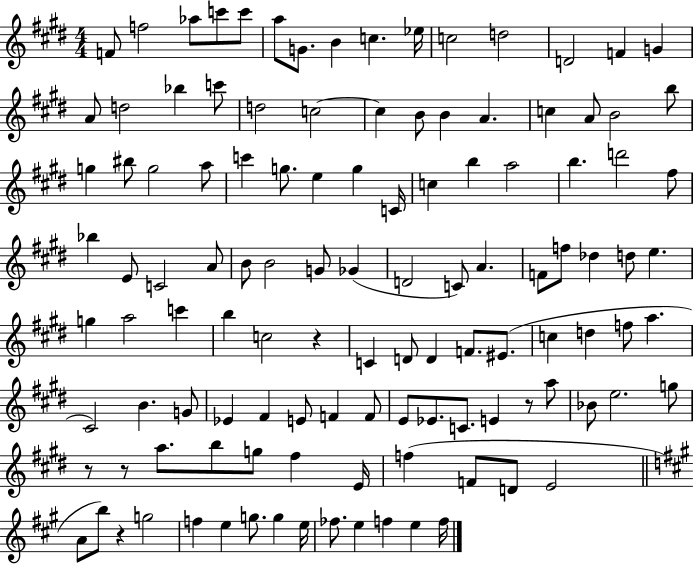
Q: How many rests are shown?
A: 5